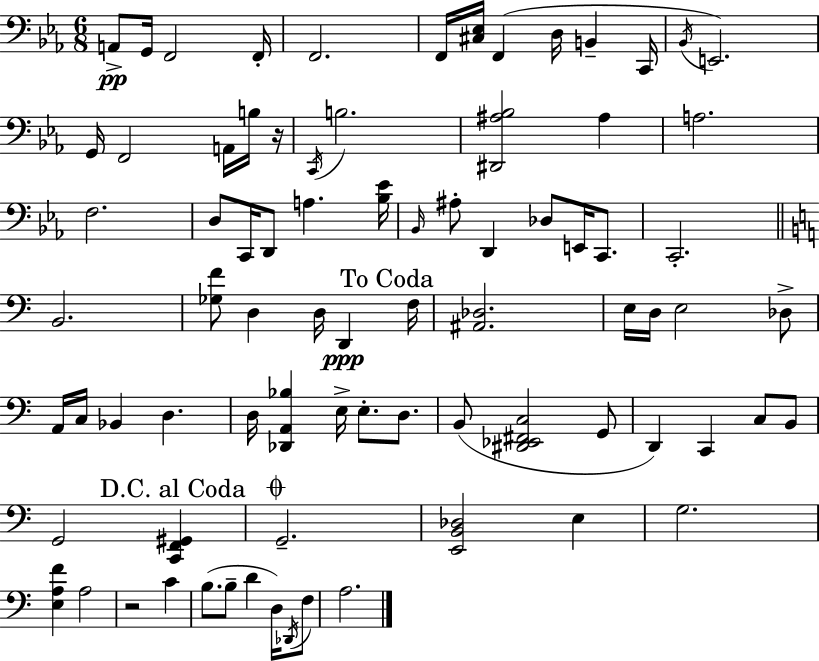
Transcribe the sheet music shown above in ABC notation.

X:1
T:
M:6/8
L:1/8
K:Eb clef=bass
!pp!!accent!=A,, G,,/2 F,,4 .F,,/2 | F,,6 | F,,/2 [^C,E,]/2 (F,,2 D,/2 !tenuto!=B,,2 =C,,/2 | {/B,,/2} =E,,6) |
G,,/2 F,,4 =A,,/2 =B,/2 z/2 | {/C,,/2} =B,6 | [^D,,^A,B,]4 ^A,2 | =A,6 |
F,6 | D, C,,/2 D,, =A,3 [B,E]/2 | {B,,/2} .^A, D,,2 _D, =E,,/2 C,,3/2 | .C,,6 ||
K:Am clef=bass
B,,6 | [_G,F] D,2 D,/2 !ppp!D,,2 F,/2 "^To Coda"| [^A,,_D,]6 | E,/2 D,/2 E,4 !accent!_D, |
A,,/2 C,/2 _B,,2 D,3 | D,/2 [_D,,A,,_B,]2 !accent!E,/2 .E,3/2 =D,3/2 | (B,, [^D,,_E,,^F,,C,]4 G,, | D,,2) C,,2 C, B,, |
G,,4 [C,,F,,^G,,]2 "^D.C. al Coda"| !coda!!tenuto!G,,6 | [E,,B,,_D,]4 E,2 | G,6 |
[E,A,F]2 A,4 | z4 C2 | (B,3/2 !tenuto!B, D2 D,/2) {/_D,,/2} F, | A,6 |]